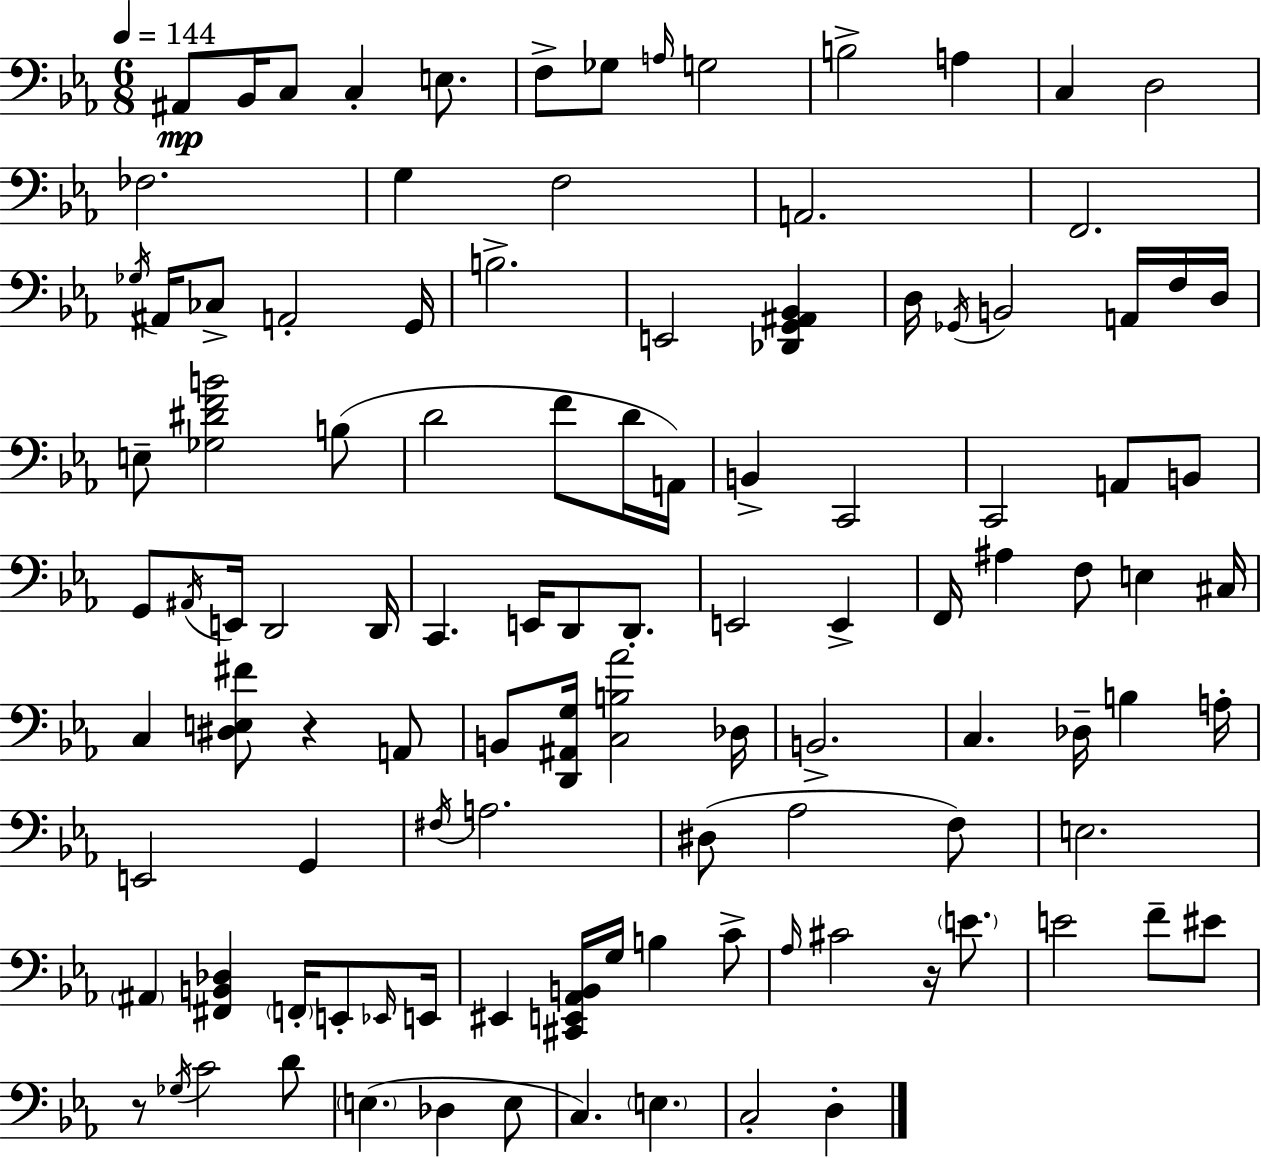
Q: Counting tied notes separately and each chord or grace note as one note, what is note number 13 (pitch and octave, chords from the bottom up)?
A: D3